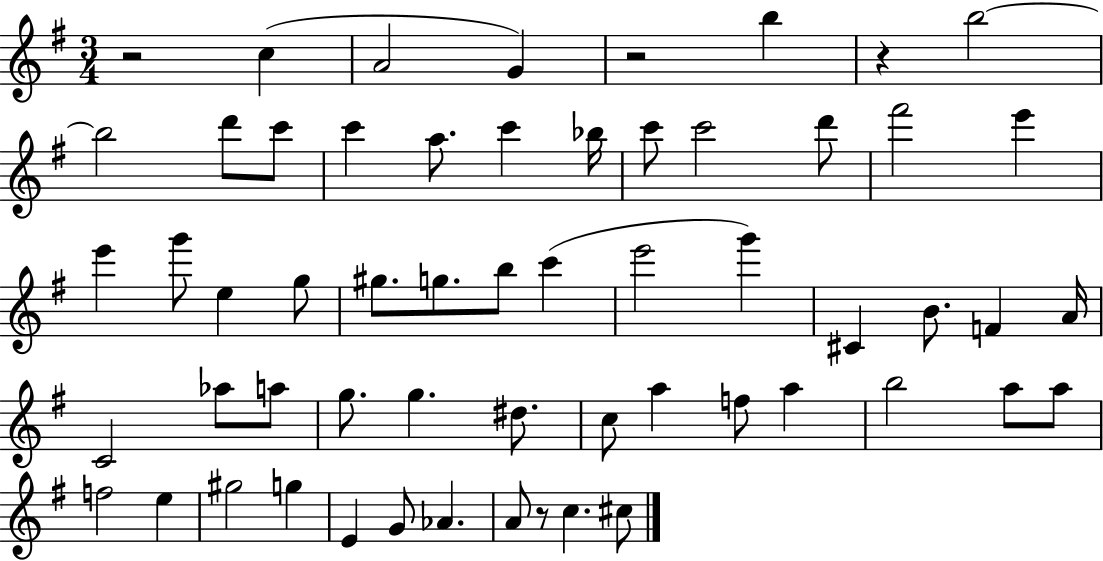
{
  \clef treble
  \numericTimeSignature
  \time 3/4
  \key g \major
  r2 c''4( | a'2 g'4) | r2 b''4 | r4 b''2~ | \break b''2 d'''8 c'''8 | c'''4 a''8. c'''4 bes''16 | c'''8 c'''2 d'''8 | fis'''2 e'''4 | \break e'''4 g'''8 e''4 g''8 | gis''8. g''8. b''8 c'''4( | e'''2 g'''4) | cis'4 b'8. f'4 a'16 | \break c'2 aes''8 a''8 | g''8. g''4. dis''8. | c''8 a''4 f''8 a''4 | b''2 a''8 a''8 | \break f''2 e''4 | gis''2 g''4 | e'4 g'8 aes'4. | a'8 r8 c''4. cis''8 | \break \bar "|."
}